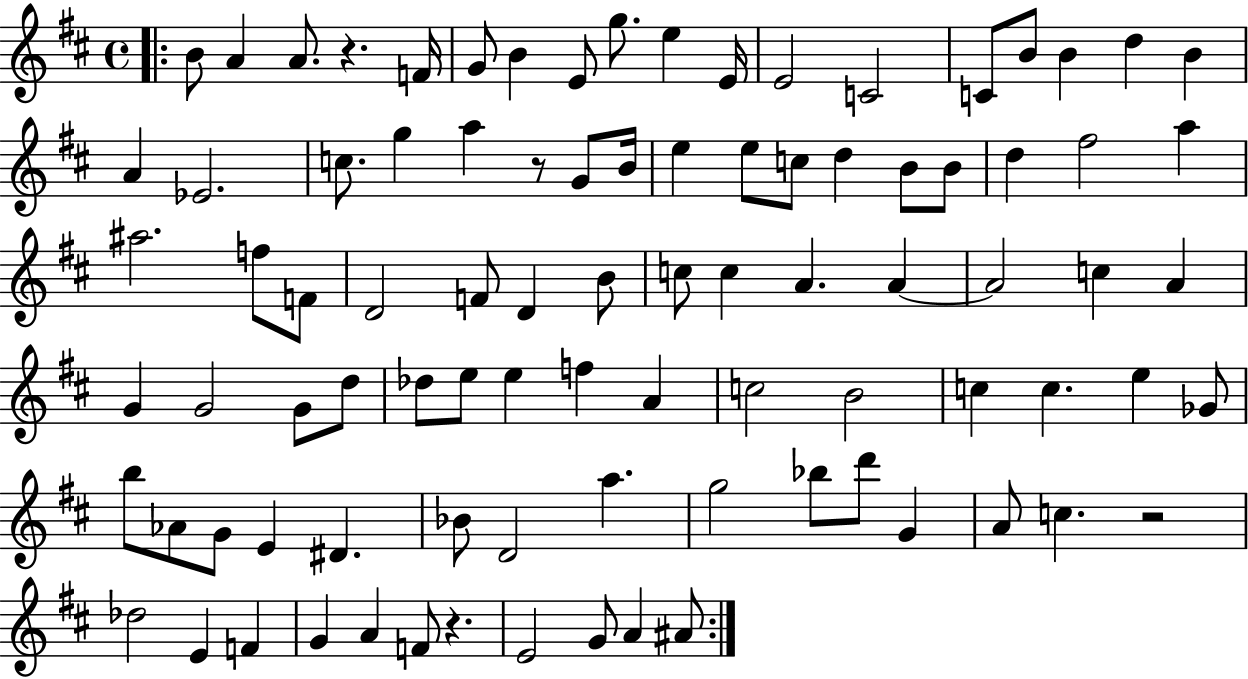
B4/e A4/q A4/e. R/q. F4/s G4/e B4/q E4/e G5/e. E5/q E4/s E4/h C4/h C4/e B4/e B4/q D5/q B4/q A4/q Eb4/h. C5/e. G5/q A5/q R/e G4/e B4/s E5/q E5/e C5/e D5/q B4/e B4/e D5/q F#5/h A5/q A#5/h. F5/e F4/e D4/h F4/e D4/q B4/e C5/e C5/q A4/q. A4/q A4/h C5/q A4/q G4/q G4/h G4/e D5/e Db5/e E5/e E5/q F5/q A4/q C5/h B4/h C5/q C5/q. E5/q Gb4/e B5/e Ab4/e G4/e E4/q D#4/q. Bb4/e D4/h A5/q. G5/h Bb5/e D6/e G4/q A4/e C5/q. R/h Db5/h E4/q F4/q G4/q A4/q F4/e R/q. E4/h G4/e A4/q A#4/e